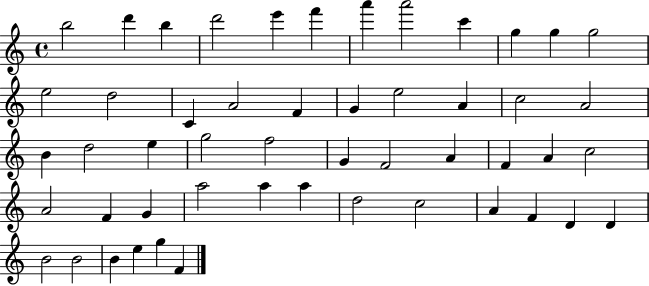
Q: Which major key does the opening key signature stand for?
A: C major